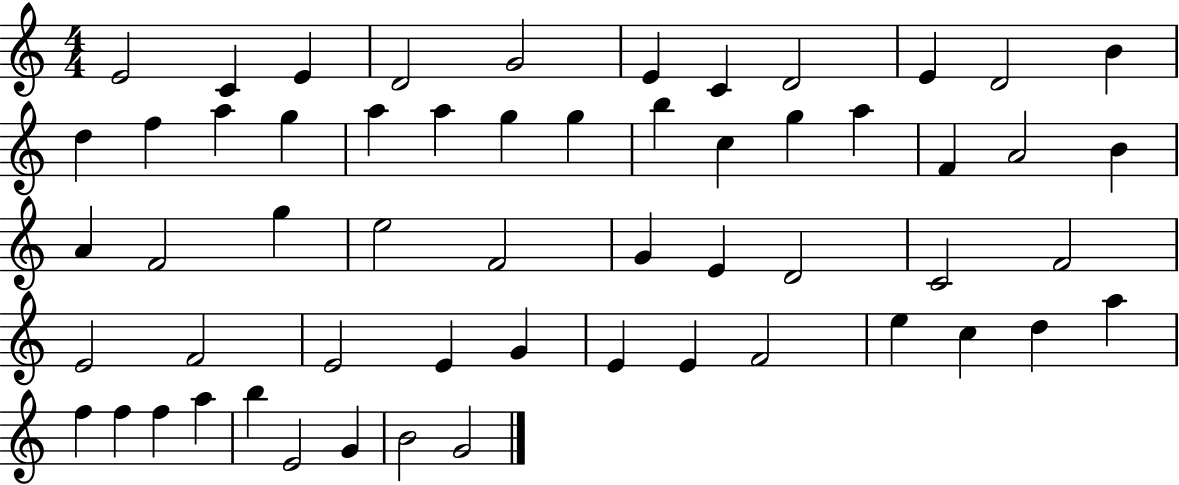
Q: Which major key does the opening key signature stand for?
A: C major